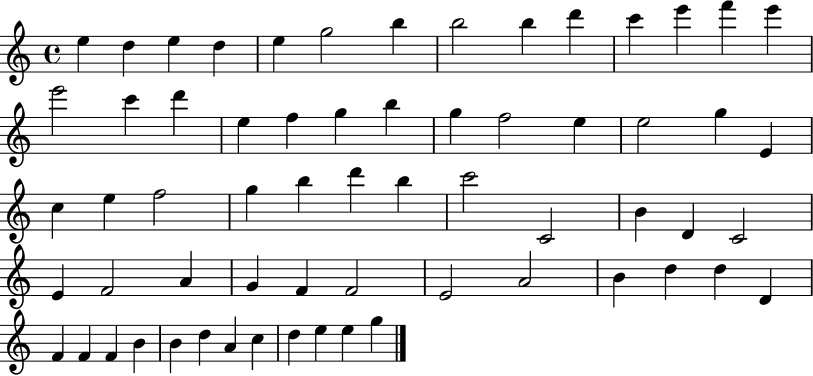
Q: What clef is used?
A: treble